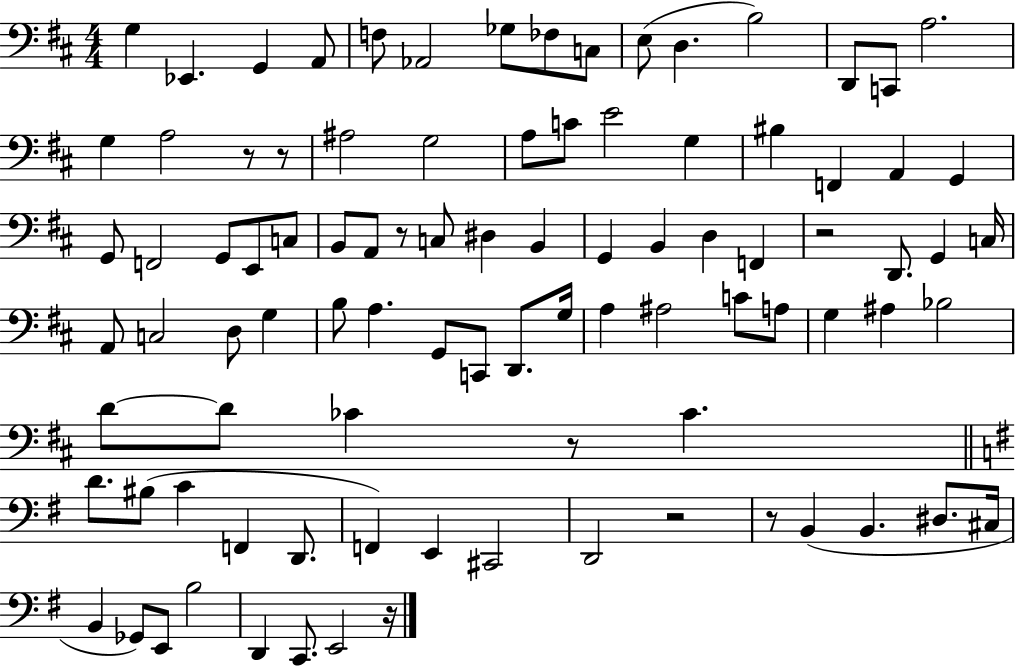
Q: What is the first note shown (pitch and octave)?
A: G3